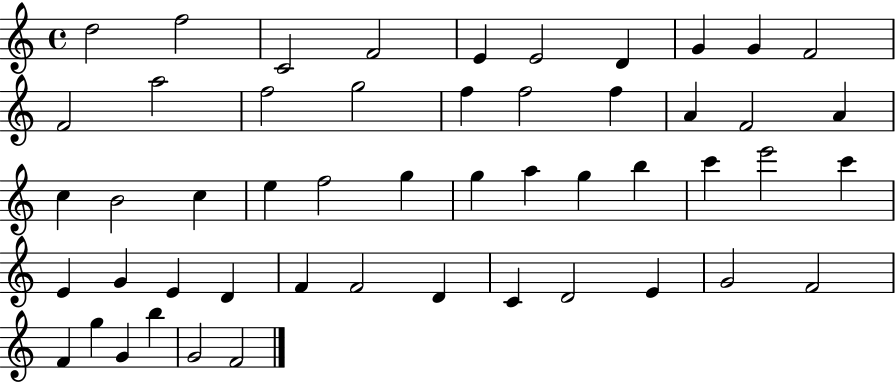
{
  \clef treble
  \time 4/4
  \defaultTimeSignature
  \key c \major
  d''2 f''2 | c'2 f'2 | e'4 e'2 d'4 | g'4 g'4 f'2 | \break f'2 a''2 | f''2 g''2 | f''4 f''2 f''4 | a'4 f'2 a'4 | \break c''4 b'2 c''4 | e''4 f''2 g''4 | g''4 a''4 g''4 b''4 | c'''4 e'''2 c'''4 | \break e'4 g'4 e'4 d'4 | f'4 f'2 d'4 | c'4 d'2 e'4 | g'2 f'2 | \break f'4 g''4 g'4 b''4 | g'2 f'2 | \bar "|."
}